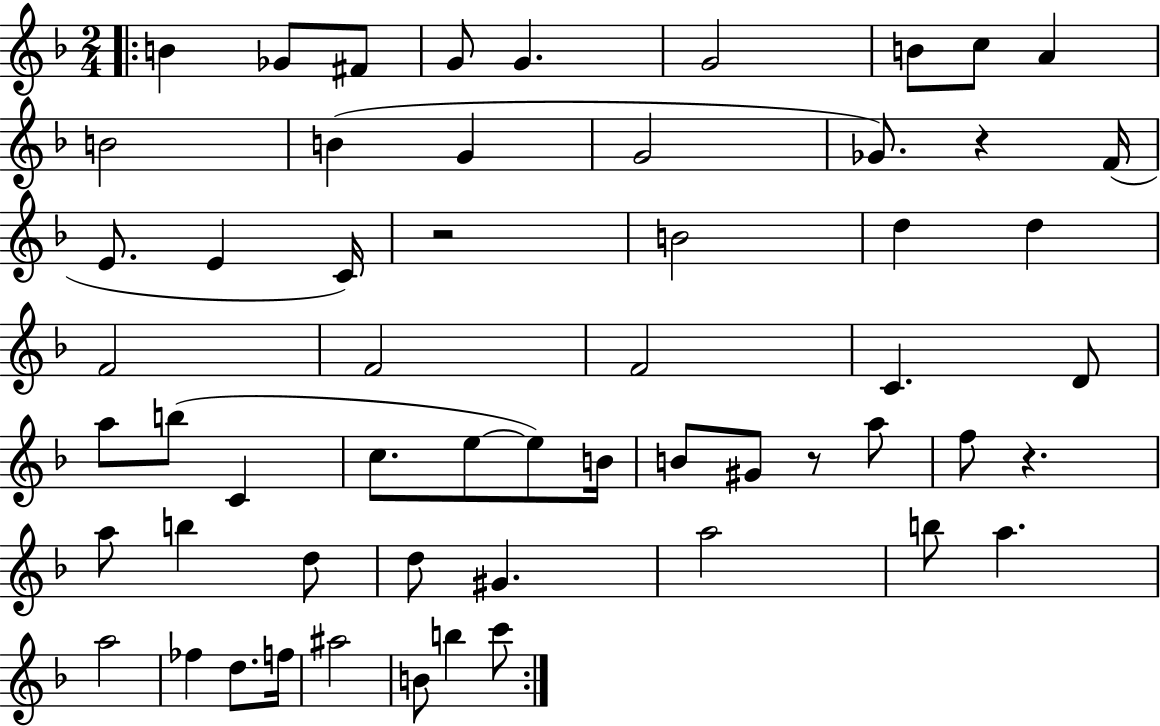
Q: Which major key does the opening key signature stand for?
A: F major